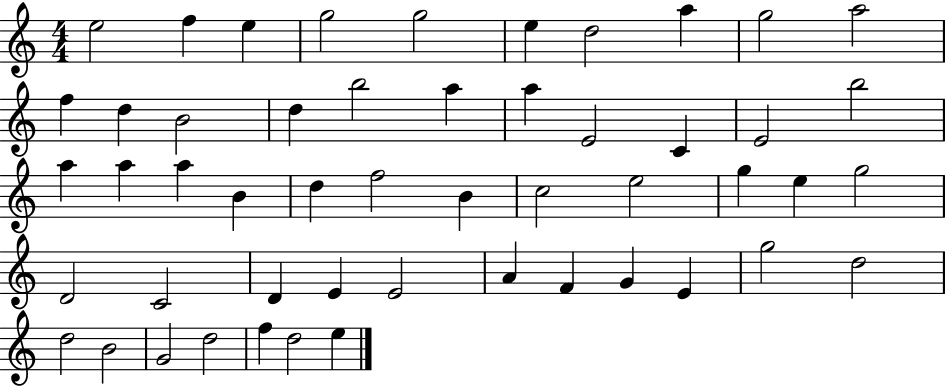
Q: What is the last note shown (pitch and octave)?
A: E5